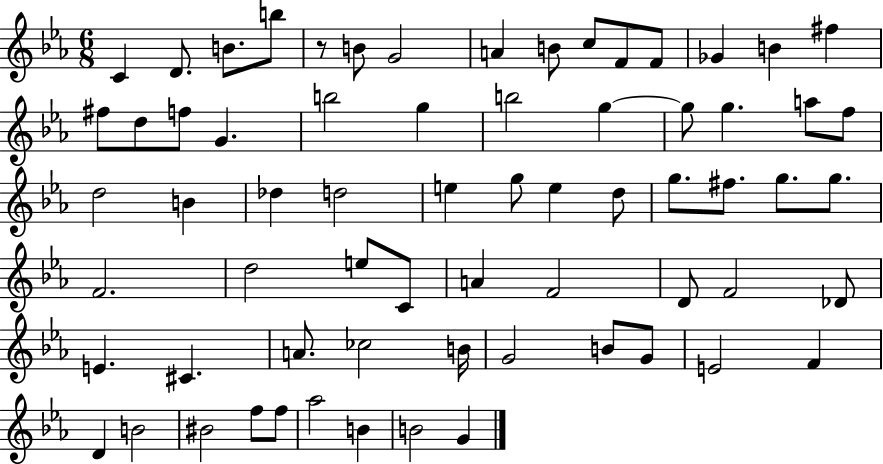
{
  \clef treble
  \numericTimeSignature
  \time 6/8
  \key ees \major
  c'4 d'8. b'8. b''8 | r8 b'8 g'2 | a'4 b'8 c''8 f'8 f'8 | ges'4 b'4 fis''4 | \break fis''8 d''8 f''8 g'4. | b''2 g''4 | b''2 g''4~ | g''8 g''4. a''8 f''8 | \break d''2 b'4 | des''4 d''2 | e''4 g''8 e''4 d''8 | g''8. fis''8. g''8. g''8. | \break f'2. | d''2 e''8 c'8 | a'4 f'2 | d'8 f'2 des'8 | \break e'4. cis'4. | a'8. ces''2 b'16 | g'2 b'8 g'8 | e'2 f'4 | \break d'4 b'2 | bis'2 f''8 f''8 | aes''2 b'4 | b'2 g'4 | \break \bar "|."
}